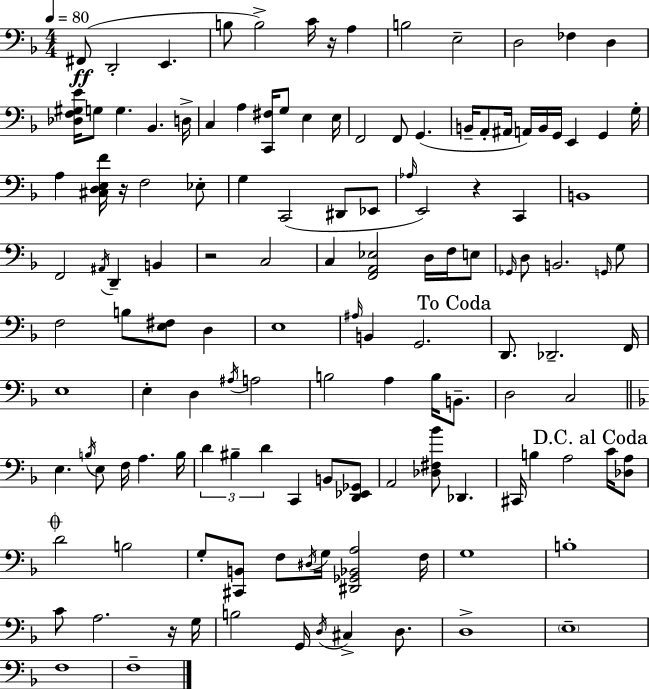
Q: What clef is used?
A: bass